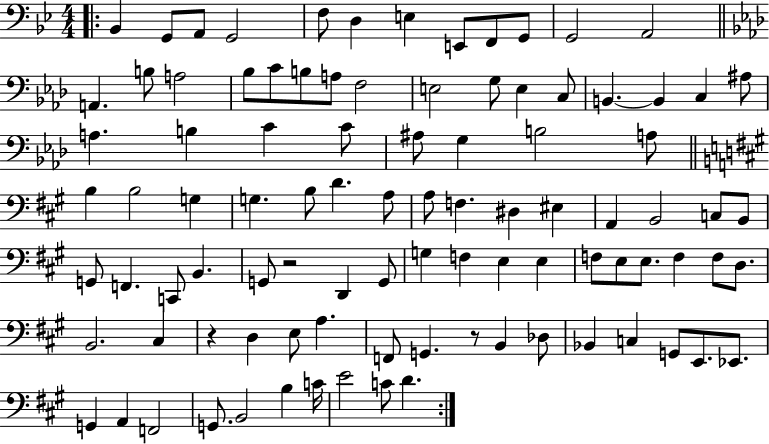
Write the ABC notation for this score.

X:1
T:
M:4/4
L:1/8
K:Bb clef=bass
|: B,,2 G,, A,, G,,4 | F, D,2 =E,2 =E,, F,, G,, | G,,4 A,,4 ||
K:Ab clef=bass
=A,,3 =B, =A,4 | B, C =B, =A, F,4 | =E,4 G, =E,2 C, | =B,,3- =B,,2 C,2 ^A, |
=A,3 =B,2 C2 C | ^A, G,2 =B,4 =A, ||
K:A clef=bass
B,2 B,4 =G,2 | =G,3 B, D3 A, | A, =F,3 ^D,2 ^E,2 | A,,2 B,,4 =C, B,, |
=G,, =F,,3 =C,, B,,3 | =G,, z4 D,,2 =G,, | =G,2 =F,2 E,2 E,2 | =F, E, E,3/2 =F,2 =F, D,3/2 |
B,,6 C,2 | z2 D,2 E, A,3 | =F,, =G,,3 z B,,2 _D, | _B,,2 =C,2 =G,, E,,3/2 _E,,3/2 |
=G,,2 A,,2 =F,,4 | =G,,3/2 B,,4 B,2 =C/2 | E4 =C D3 :|